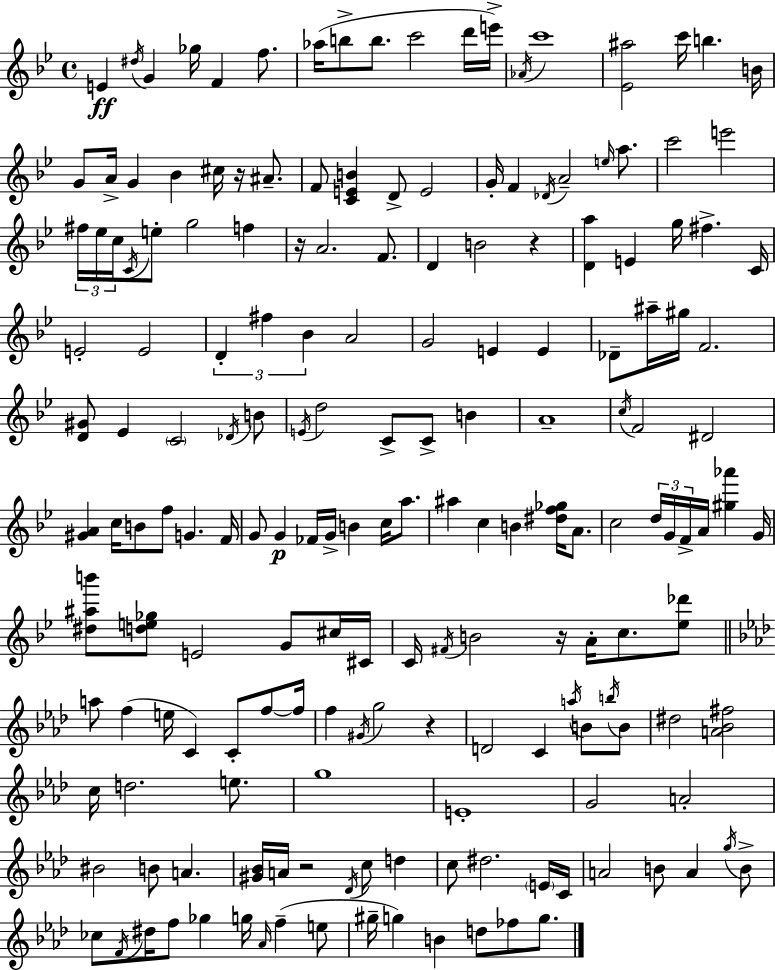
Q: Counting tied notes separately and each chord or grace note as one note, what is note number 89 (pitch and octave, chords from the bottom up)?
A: G4